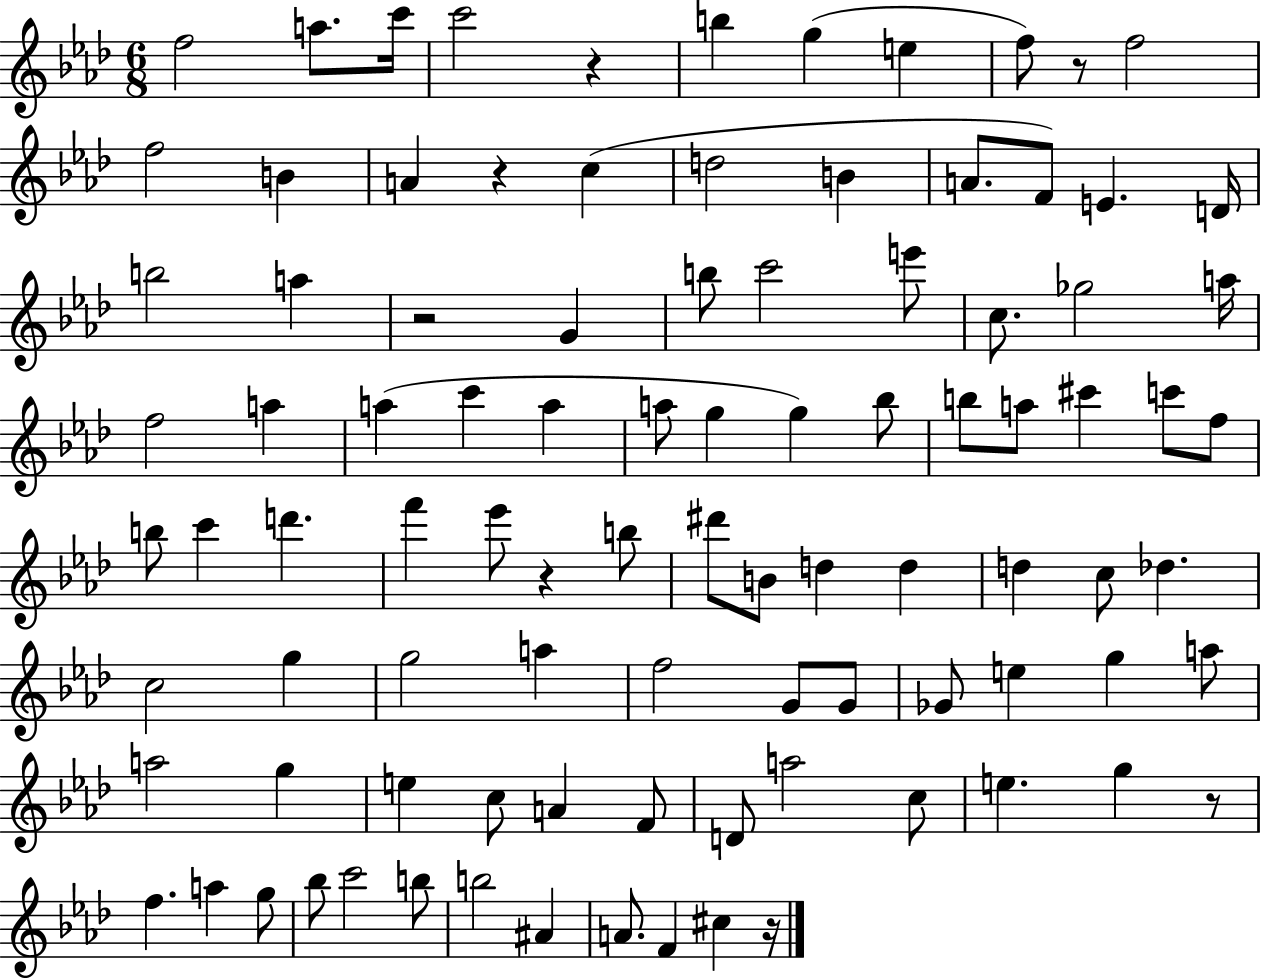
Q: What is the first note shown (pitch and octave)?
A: F5